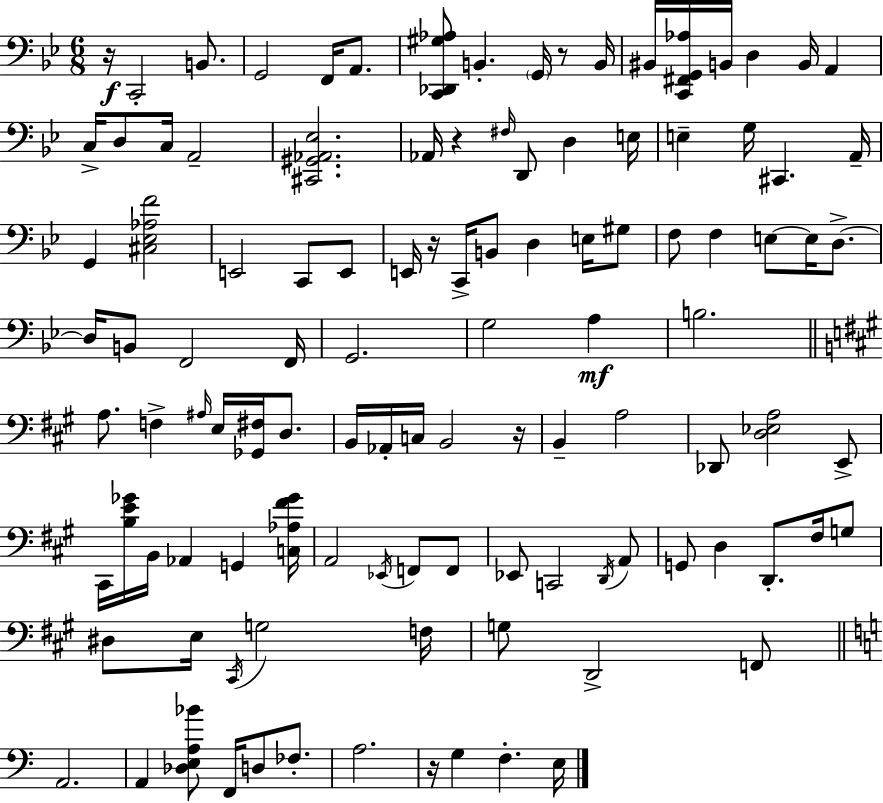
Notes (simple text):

R/s C2/h B2/e. G2/h F2/s A2/e. [C2,Db2,G#3,Ab3]/e B2/q. G2/s R/e B2/s B#2/s [C2,F#2,G2,Ab3]/s B2/s D3/q B2/s A2/q C3/s D3/e C3/s A2/h [C#2,G#2,Ab2,Eb3]/h. Ab2/s R/q {F#3/s} D2/e D3/q E3/s E3/q G3/s C#2/q. A2/s G2/q [C#3,Eb3,Ab3,F4]/h E2/h C2/e E2/e E2/s R/s C2/s B2/e D3/q E3/s G#3/e F3/e F3/q E3/e E3/s D3/e. D3/s B2/e F2/h F2/s G2/h. G3/h A3/q B3/h. A3/e. F3/q {A#3/s} E3/s [Gb2,F#3]/s D3/e. B2/s Ab2/s C3/s B2/h R/s B2/q A3/h Db2/e [D3,Eb3,A3]/h E2/e C#2/s [B3,E4,Gb4]/s B2/s Ab2/q G2/q [C3,Ab3,F#4,Gb4]/s A2/h {Eb2/s} F2/e F2/e Eb2/e C2/h {D2/s} A2/e G2/e D3/q D2/e. F#3/s G3/e D#3/e E3/s {C#2/s} G3/h F3/s G3/e D2/h F2/e A2/h. A2/q [Db3,E3,A3,Bb4]/e F2/s D3/e Fb3/e. A3/h. R/s G3/q F3/q. E3/s